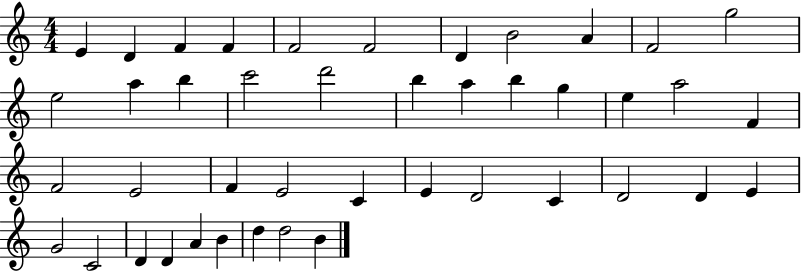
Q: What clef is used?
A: treble